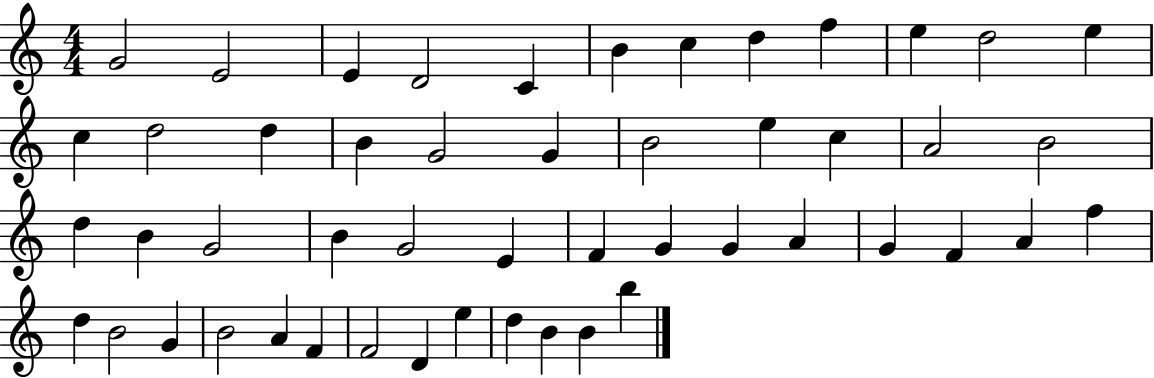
{
  \clef treble
  \numericTimeSignature
  \time 4/4
  \key c \major
  g'2 e'2 | e'4 d'2 c'4 | b'4 c''4 d''4 f''4 | e''4 d''2 e''4 | \break c''4 d''2 d''4 | b'4 g'2 g'4 | b'2 e''4 c''4 | a'2 b'2 | \break d''4 b'4 g'2 | b'4 g'2 e'4 | f'4 g'4 g'4 a'4 | g'4 f'4 a'4 f''4 | \break d''4 b'2 g'4 | b'2 a'4 f'4 | f'2 d'4 e''4 | d''4 b'4 b'4 b''4 | \break \bar "|."
}